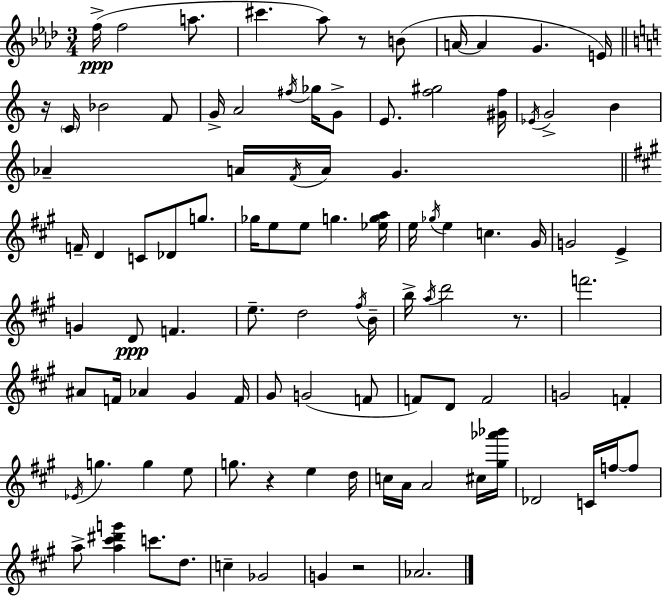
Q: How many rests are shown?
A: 5